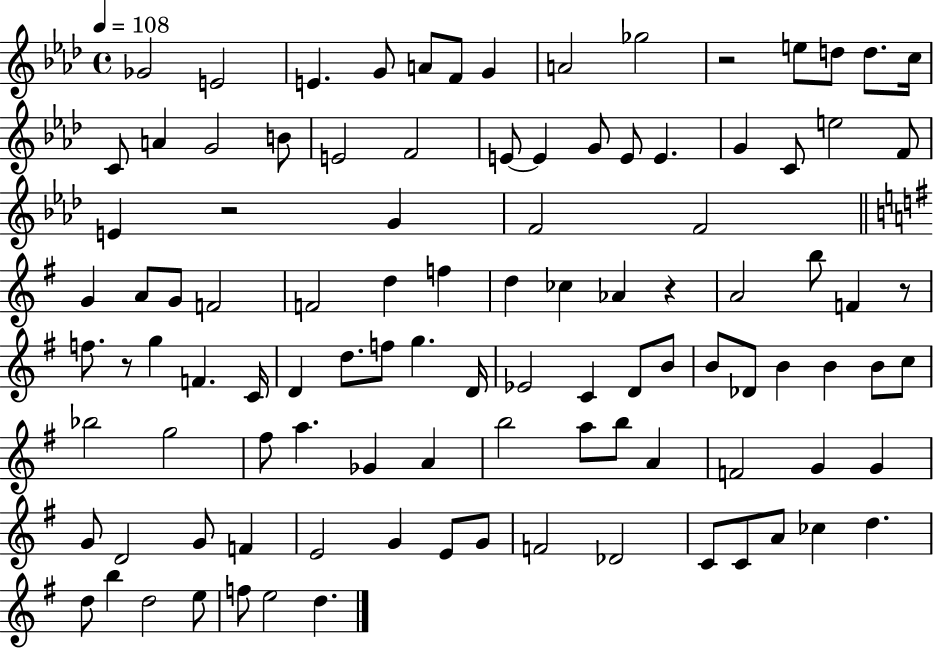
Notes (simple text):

Gb4/h E4/h E4/q. G4/e A4/e F4/e G4/q A4/h Gb5/h R/h E5/e D5/e D5/e. C5/s C4/e A4/q G4/h B4/e E4/h F4/h E4/e E4/q G4/e E4/e E4/q. G4/q C4/e E5/h F4/e E4/q R/h G4/q F4/h F4/h G4/q A4/e G4/e F4/h F4/h D5/q F5/q D5/q Cb5/q Ab4/q R/q A4/h B5/e F4/q R/e F5/e. R/e G5/q F4/q. C4/s D4/q D5/e. F5/e G5/q. D4/s Eb4/h C4/q D4/e B4/e B4/e Db4/e B4/q B4/q B4/e C5/e Bb5/h G5/h F#5/e A5/q. Gb4/q A4/q B5/h A5/e B5/e A4/q F4/h G4/q G4/q G4/e D4/h G4/e F4/q E4/h G4/q E4/e G4/e F4/h Db4/h C4/e C4/e A4/e Cb5/q D5/q. D5/e B5/q D5/h E5/e F5/e E5/h D5/q.